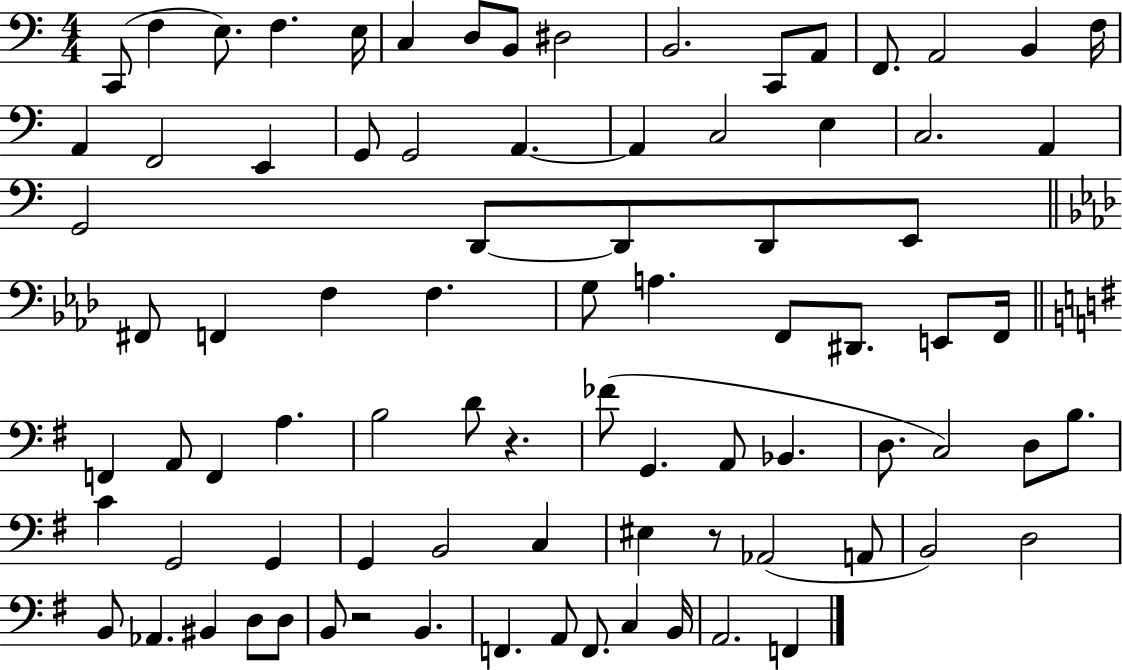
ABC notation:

X:1
T:
M:4/4
L:1/8
K:C clef=bass
(C,, F,2 E,3/2) F,3 E,/2 | C,2 D, B,, ^D,4 | B,,6 C,, A,, | F,,3/2 A,,4 B,,2 F,/2 |
A,,2 F,,4 E,,2 | G,, G,,4 A,,3- | A,,2 C,4 E,2 | C,6 A,,2 |
G,,4 D,,- D,, D,, E,, ||
K:Ab clef=bass
^F,, =F,,2 =F,2 =F,3 | G, =A,3 F,, ^D,,3/2 =E,, F,,/2 ||
K:G clef=bass
=F,,2 A,, =F,,2 A,3 | B,4 D z3 | (_F G,,3 A,, _B,,3 | D,3/2 C,4) D, B,3/2 |
C2 G,,4 G,,2 | G,,2 B,,4 C,2 | ^E,2 z (_A,,4 =A,, | B,,4) D,4 |
B,, _A,,3 ^B,,2 D, D, | B,, z4 B,,3 | =F,,3 A,, =F,,3/2 C,2 B,,/2 | A,,6 =F,,2 |]